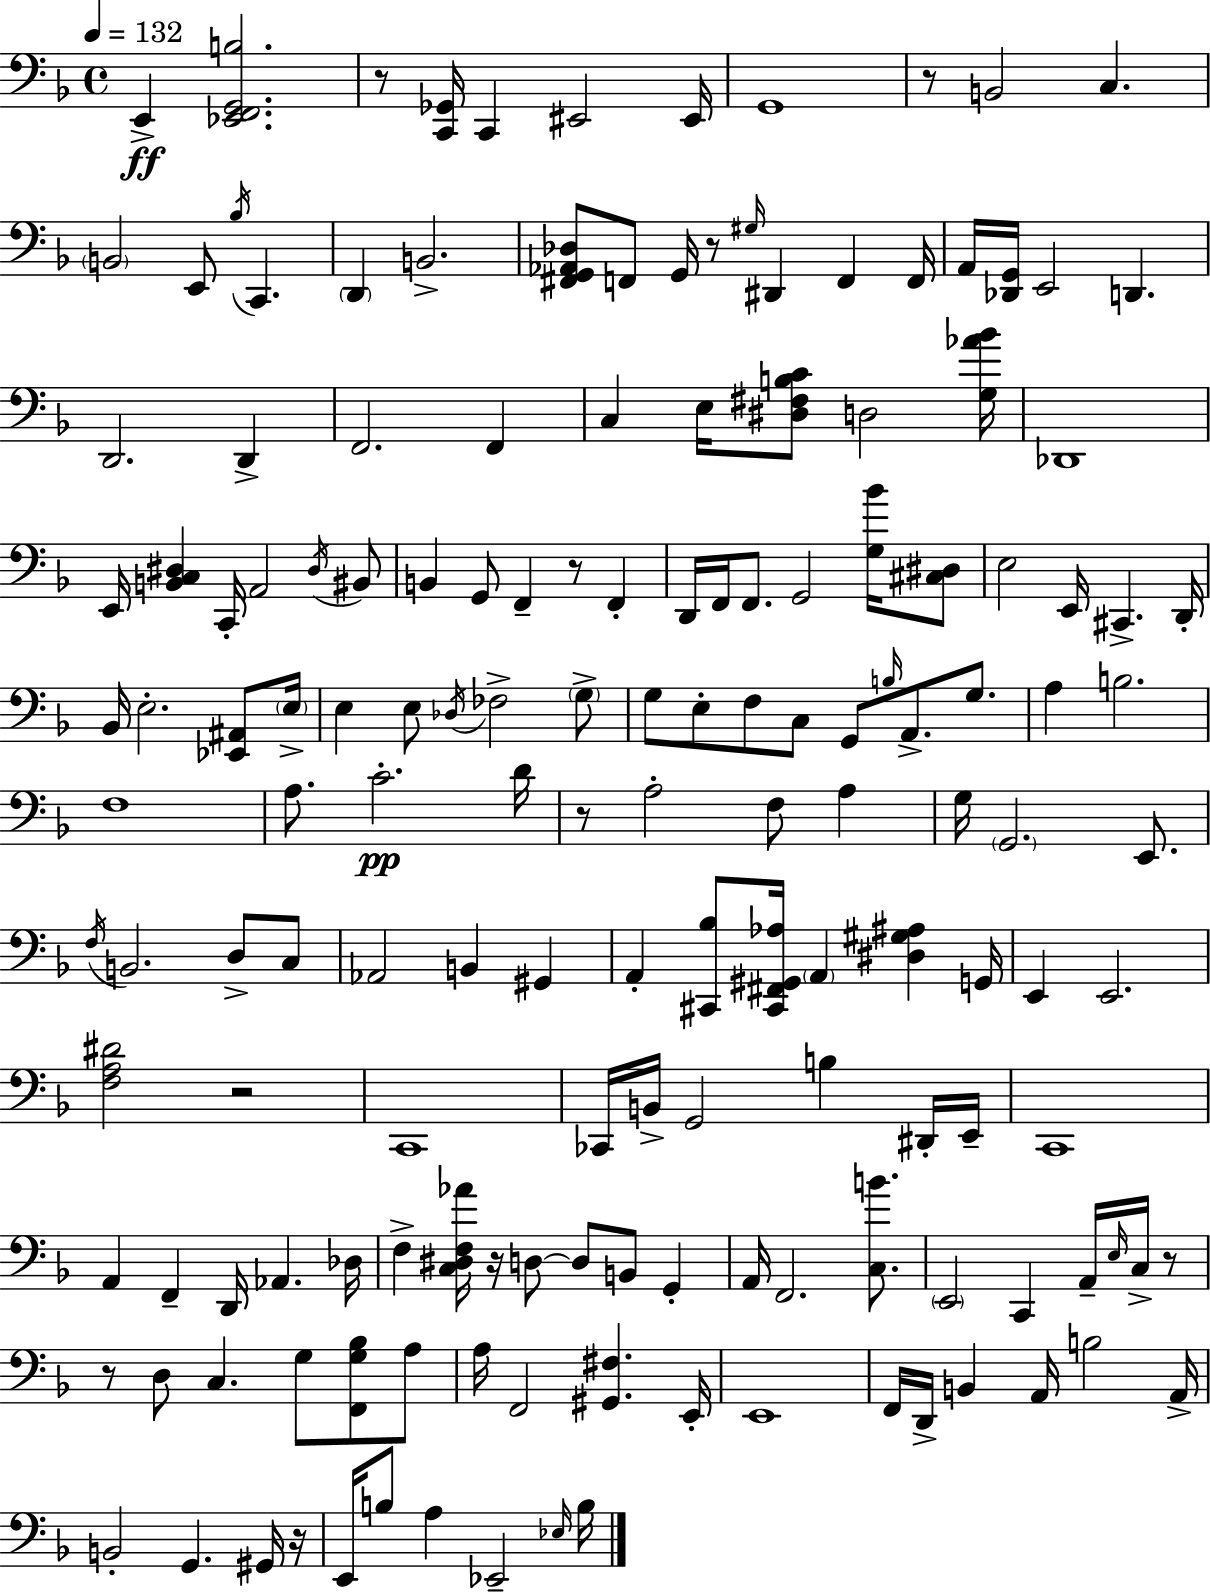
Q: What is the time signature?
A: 4/4